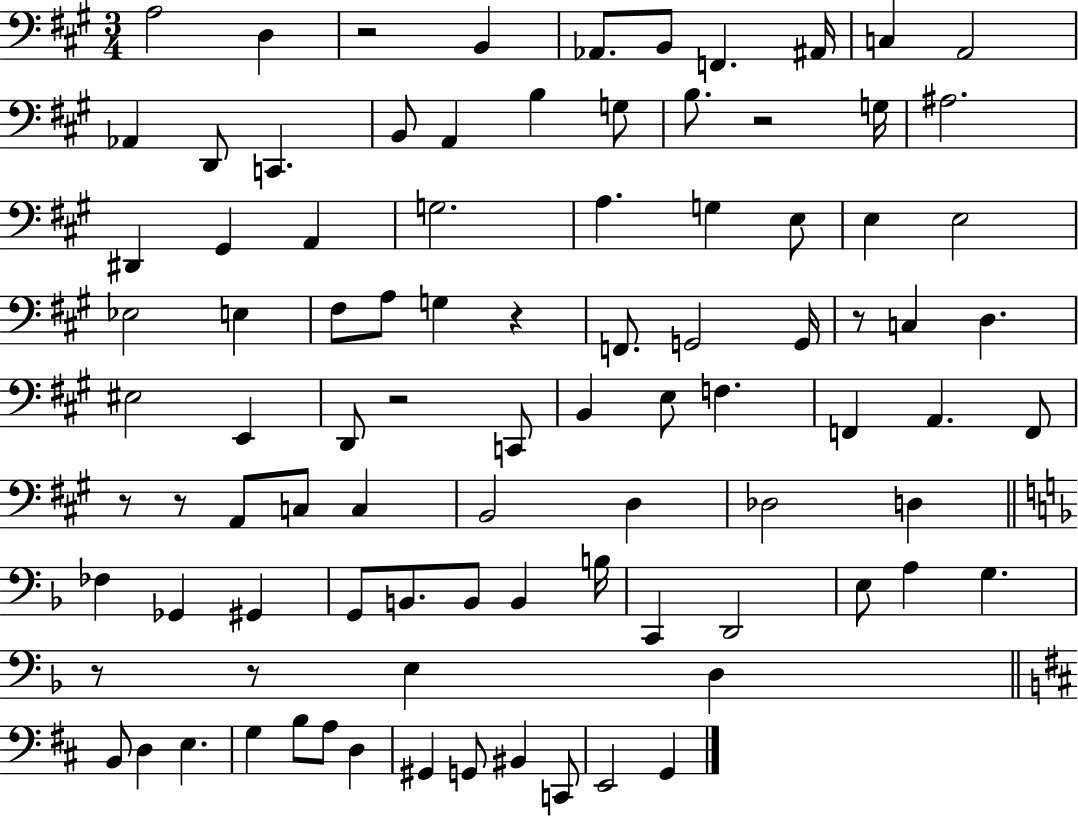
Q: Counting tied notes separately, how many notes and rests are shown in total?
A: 92